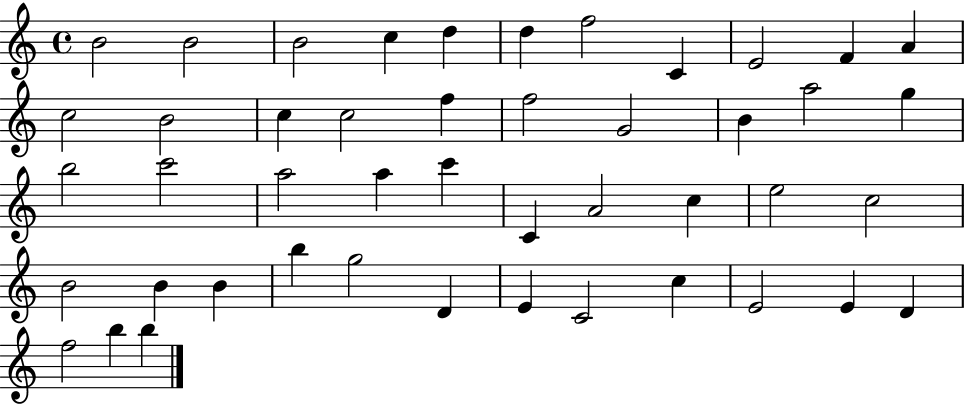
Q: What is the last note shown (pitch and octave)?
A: B5